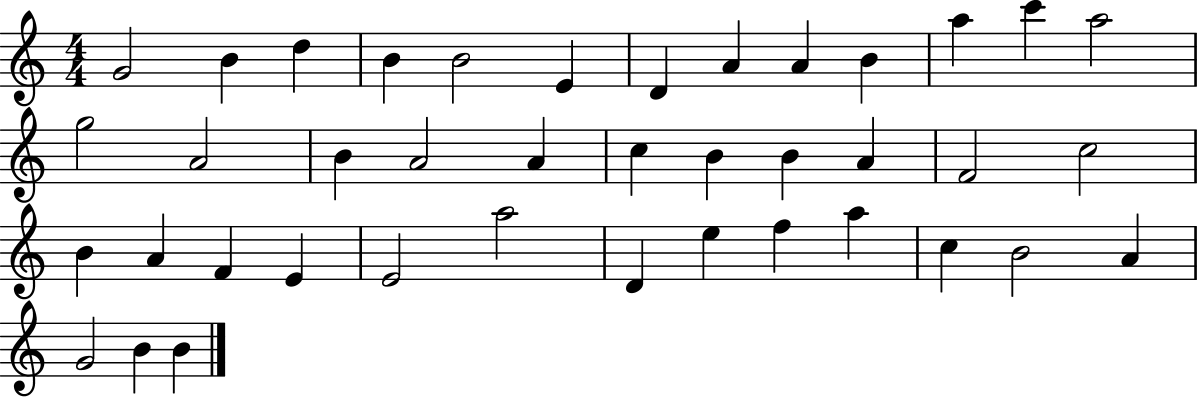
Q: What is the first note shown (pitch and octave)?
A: G4